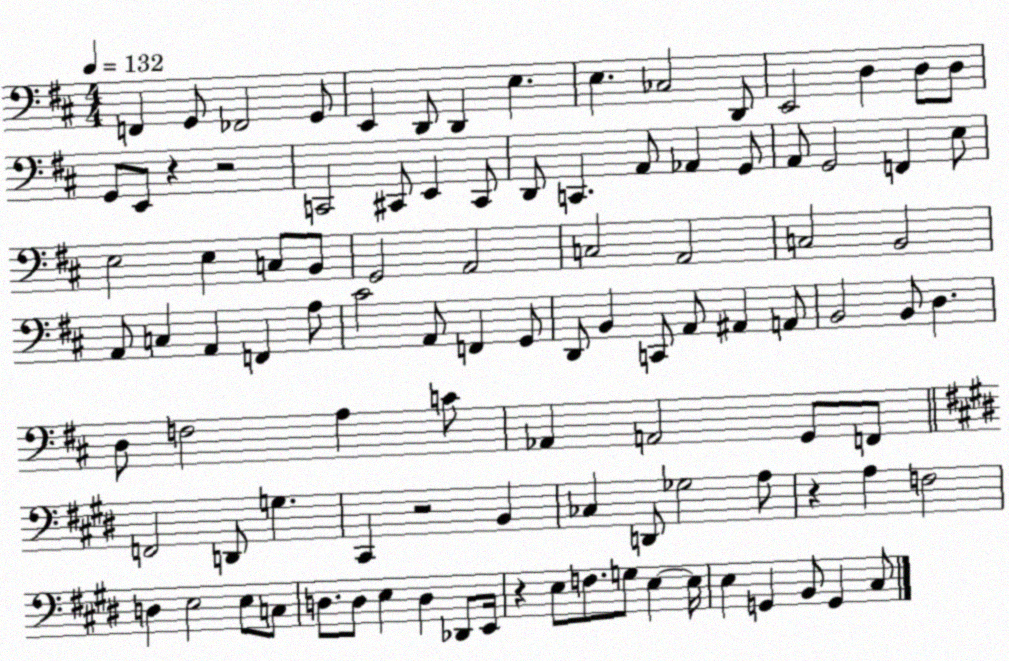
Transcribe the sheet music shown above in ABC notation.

X:1
T:
M:4/4
L:1/8
Q:1/4=132
K:D clef=bass
=F,,2 G,, _F,,4 G,, | E,,2 D,, D,,2 E,3 | E,3 _C,4 D,, | E,,4 D,2 D, D, |
G,, E,, z2 z4 | =C,,4 ^C,, E,,2 ^C,, | D,, =C,,3 A,, _A,,2 G,, | A,, G,,4 =F,,2 E, |
E,4 E,2 =C, B,, | G,,4 A,,4 | =C,4 A,,4 | =C,4 B,,4 |
A,, =C,2 A,,2 =F,,2 A, | C4 A,, =F,,2 G,, | D,, B,,2 =C,, A,, ^A,,2 =A,, | B,,4 B,, D,3 |
D, =F,4 A,2 =C | _A,,2 =A,,4 G,, =F,, ||
K:E clef=bass
=F,,4 =D,, =G,3 | C,,2 z4 B,,2 | _C,2 =D,, _G,4 A, | z2 A,2 =F,4 |
=D,2 E,4 E, =C, | =D,3/2 =D, E,2 =D,2 _D,, E,,/2 | z2 E, =F,3/2 =G, E,2- E,/2 | E,2 =G,,2 B,, =G,,2 C, |]